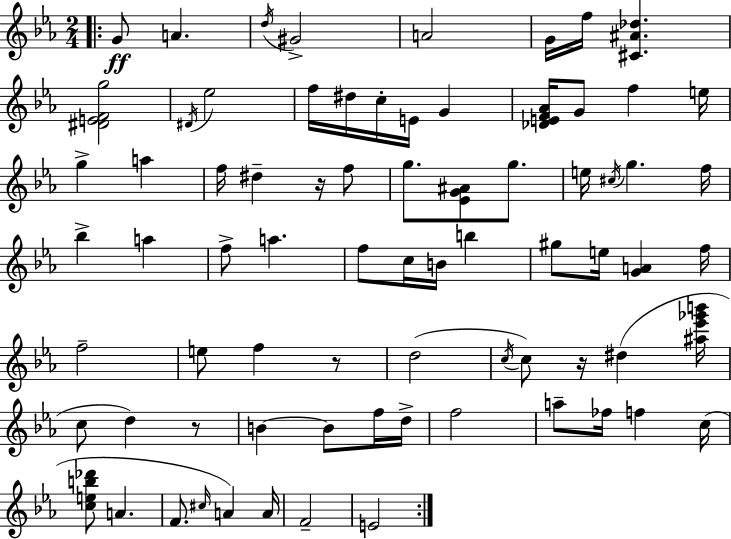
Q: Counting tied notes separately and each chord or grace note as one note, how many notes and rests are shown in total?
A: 75